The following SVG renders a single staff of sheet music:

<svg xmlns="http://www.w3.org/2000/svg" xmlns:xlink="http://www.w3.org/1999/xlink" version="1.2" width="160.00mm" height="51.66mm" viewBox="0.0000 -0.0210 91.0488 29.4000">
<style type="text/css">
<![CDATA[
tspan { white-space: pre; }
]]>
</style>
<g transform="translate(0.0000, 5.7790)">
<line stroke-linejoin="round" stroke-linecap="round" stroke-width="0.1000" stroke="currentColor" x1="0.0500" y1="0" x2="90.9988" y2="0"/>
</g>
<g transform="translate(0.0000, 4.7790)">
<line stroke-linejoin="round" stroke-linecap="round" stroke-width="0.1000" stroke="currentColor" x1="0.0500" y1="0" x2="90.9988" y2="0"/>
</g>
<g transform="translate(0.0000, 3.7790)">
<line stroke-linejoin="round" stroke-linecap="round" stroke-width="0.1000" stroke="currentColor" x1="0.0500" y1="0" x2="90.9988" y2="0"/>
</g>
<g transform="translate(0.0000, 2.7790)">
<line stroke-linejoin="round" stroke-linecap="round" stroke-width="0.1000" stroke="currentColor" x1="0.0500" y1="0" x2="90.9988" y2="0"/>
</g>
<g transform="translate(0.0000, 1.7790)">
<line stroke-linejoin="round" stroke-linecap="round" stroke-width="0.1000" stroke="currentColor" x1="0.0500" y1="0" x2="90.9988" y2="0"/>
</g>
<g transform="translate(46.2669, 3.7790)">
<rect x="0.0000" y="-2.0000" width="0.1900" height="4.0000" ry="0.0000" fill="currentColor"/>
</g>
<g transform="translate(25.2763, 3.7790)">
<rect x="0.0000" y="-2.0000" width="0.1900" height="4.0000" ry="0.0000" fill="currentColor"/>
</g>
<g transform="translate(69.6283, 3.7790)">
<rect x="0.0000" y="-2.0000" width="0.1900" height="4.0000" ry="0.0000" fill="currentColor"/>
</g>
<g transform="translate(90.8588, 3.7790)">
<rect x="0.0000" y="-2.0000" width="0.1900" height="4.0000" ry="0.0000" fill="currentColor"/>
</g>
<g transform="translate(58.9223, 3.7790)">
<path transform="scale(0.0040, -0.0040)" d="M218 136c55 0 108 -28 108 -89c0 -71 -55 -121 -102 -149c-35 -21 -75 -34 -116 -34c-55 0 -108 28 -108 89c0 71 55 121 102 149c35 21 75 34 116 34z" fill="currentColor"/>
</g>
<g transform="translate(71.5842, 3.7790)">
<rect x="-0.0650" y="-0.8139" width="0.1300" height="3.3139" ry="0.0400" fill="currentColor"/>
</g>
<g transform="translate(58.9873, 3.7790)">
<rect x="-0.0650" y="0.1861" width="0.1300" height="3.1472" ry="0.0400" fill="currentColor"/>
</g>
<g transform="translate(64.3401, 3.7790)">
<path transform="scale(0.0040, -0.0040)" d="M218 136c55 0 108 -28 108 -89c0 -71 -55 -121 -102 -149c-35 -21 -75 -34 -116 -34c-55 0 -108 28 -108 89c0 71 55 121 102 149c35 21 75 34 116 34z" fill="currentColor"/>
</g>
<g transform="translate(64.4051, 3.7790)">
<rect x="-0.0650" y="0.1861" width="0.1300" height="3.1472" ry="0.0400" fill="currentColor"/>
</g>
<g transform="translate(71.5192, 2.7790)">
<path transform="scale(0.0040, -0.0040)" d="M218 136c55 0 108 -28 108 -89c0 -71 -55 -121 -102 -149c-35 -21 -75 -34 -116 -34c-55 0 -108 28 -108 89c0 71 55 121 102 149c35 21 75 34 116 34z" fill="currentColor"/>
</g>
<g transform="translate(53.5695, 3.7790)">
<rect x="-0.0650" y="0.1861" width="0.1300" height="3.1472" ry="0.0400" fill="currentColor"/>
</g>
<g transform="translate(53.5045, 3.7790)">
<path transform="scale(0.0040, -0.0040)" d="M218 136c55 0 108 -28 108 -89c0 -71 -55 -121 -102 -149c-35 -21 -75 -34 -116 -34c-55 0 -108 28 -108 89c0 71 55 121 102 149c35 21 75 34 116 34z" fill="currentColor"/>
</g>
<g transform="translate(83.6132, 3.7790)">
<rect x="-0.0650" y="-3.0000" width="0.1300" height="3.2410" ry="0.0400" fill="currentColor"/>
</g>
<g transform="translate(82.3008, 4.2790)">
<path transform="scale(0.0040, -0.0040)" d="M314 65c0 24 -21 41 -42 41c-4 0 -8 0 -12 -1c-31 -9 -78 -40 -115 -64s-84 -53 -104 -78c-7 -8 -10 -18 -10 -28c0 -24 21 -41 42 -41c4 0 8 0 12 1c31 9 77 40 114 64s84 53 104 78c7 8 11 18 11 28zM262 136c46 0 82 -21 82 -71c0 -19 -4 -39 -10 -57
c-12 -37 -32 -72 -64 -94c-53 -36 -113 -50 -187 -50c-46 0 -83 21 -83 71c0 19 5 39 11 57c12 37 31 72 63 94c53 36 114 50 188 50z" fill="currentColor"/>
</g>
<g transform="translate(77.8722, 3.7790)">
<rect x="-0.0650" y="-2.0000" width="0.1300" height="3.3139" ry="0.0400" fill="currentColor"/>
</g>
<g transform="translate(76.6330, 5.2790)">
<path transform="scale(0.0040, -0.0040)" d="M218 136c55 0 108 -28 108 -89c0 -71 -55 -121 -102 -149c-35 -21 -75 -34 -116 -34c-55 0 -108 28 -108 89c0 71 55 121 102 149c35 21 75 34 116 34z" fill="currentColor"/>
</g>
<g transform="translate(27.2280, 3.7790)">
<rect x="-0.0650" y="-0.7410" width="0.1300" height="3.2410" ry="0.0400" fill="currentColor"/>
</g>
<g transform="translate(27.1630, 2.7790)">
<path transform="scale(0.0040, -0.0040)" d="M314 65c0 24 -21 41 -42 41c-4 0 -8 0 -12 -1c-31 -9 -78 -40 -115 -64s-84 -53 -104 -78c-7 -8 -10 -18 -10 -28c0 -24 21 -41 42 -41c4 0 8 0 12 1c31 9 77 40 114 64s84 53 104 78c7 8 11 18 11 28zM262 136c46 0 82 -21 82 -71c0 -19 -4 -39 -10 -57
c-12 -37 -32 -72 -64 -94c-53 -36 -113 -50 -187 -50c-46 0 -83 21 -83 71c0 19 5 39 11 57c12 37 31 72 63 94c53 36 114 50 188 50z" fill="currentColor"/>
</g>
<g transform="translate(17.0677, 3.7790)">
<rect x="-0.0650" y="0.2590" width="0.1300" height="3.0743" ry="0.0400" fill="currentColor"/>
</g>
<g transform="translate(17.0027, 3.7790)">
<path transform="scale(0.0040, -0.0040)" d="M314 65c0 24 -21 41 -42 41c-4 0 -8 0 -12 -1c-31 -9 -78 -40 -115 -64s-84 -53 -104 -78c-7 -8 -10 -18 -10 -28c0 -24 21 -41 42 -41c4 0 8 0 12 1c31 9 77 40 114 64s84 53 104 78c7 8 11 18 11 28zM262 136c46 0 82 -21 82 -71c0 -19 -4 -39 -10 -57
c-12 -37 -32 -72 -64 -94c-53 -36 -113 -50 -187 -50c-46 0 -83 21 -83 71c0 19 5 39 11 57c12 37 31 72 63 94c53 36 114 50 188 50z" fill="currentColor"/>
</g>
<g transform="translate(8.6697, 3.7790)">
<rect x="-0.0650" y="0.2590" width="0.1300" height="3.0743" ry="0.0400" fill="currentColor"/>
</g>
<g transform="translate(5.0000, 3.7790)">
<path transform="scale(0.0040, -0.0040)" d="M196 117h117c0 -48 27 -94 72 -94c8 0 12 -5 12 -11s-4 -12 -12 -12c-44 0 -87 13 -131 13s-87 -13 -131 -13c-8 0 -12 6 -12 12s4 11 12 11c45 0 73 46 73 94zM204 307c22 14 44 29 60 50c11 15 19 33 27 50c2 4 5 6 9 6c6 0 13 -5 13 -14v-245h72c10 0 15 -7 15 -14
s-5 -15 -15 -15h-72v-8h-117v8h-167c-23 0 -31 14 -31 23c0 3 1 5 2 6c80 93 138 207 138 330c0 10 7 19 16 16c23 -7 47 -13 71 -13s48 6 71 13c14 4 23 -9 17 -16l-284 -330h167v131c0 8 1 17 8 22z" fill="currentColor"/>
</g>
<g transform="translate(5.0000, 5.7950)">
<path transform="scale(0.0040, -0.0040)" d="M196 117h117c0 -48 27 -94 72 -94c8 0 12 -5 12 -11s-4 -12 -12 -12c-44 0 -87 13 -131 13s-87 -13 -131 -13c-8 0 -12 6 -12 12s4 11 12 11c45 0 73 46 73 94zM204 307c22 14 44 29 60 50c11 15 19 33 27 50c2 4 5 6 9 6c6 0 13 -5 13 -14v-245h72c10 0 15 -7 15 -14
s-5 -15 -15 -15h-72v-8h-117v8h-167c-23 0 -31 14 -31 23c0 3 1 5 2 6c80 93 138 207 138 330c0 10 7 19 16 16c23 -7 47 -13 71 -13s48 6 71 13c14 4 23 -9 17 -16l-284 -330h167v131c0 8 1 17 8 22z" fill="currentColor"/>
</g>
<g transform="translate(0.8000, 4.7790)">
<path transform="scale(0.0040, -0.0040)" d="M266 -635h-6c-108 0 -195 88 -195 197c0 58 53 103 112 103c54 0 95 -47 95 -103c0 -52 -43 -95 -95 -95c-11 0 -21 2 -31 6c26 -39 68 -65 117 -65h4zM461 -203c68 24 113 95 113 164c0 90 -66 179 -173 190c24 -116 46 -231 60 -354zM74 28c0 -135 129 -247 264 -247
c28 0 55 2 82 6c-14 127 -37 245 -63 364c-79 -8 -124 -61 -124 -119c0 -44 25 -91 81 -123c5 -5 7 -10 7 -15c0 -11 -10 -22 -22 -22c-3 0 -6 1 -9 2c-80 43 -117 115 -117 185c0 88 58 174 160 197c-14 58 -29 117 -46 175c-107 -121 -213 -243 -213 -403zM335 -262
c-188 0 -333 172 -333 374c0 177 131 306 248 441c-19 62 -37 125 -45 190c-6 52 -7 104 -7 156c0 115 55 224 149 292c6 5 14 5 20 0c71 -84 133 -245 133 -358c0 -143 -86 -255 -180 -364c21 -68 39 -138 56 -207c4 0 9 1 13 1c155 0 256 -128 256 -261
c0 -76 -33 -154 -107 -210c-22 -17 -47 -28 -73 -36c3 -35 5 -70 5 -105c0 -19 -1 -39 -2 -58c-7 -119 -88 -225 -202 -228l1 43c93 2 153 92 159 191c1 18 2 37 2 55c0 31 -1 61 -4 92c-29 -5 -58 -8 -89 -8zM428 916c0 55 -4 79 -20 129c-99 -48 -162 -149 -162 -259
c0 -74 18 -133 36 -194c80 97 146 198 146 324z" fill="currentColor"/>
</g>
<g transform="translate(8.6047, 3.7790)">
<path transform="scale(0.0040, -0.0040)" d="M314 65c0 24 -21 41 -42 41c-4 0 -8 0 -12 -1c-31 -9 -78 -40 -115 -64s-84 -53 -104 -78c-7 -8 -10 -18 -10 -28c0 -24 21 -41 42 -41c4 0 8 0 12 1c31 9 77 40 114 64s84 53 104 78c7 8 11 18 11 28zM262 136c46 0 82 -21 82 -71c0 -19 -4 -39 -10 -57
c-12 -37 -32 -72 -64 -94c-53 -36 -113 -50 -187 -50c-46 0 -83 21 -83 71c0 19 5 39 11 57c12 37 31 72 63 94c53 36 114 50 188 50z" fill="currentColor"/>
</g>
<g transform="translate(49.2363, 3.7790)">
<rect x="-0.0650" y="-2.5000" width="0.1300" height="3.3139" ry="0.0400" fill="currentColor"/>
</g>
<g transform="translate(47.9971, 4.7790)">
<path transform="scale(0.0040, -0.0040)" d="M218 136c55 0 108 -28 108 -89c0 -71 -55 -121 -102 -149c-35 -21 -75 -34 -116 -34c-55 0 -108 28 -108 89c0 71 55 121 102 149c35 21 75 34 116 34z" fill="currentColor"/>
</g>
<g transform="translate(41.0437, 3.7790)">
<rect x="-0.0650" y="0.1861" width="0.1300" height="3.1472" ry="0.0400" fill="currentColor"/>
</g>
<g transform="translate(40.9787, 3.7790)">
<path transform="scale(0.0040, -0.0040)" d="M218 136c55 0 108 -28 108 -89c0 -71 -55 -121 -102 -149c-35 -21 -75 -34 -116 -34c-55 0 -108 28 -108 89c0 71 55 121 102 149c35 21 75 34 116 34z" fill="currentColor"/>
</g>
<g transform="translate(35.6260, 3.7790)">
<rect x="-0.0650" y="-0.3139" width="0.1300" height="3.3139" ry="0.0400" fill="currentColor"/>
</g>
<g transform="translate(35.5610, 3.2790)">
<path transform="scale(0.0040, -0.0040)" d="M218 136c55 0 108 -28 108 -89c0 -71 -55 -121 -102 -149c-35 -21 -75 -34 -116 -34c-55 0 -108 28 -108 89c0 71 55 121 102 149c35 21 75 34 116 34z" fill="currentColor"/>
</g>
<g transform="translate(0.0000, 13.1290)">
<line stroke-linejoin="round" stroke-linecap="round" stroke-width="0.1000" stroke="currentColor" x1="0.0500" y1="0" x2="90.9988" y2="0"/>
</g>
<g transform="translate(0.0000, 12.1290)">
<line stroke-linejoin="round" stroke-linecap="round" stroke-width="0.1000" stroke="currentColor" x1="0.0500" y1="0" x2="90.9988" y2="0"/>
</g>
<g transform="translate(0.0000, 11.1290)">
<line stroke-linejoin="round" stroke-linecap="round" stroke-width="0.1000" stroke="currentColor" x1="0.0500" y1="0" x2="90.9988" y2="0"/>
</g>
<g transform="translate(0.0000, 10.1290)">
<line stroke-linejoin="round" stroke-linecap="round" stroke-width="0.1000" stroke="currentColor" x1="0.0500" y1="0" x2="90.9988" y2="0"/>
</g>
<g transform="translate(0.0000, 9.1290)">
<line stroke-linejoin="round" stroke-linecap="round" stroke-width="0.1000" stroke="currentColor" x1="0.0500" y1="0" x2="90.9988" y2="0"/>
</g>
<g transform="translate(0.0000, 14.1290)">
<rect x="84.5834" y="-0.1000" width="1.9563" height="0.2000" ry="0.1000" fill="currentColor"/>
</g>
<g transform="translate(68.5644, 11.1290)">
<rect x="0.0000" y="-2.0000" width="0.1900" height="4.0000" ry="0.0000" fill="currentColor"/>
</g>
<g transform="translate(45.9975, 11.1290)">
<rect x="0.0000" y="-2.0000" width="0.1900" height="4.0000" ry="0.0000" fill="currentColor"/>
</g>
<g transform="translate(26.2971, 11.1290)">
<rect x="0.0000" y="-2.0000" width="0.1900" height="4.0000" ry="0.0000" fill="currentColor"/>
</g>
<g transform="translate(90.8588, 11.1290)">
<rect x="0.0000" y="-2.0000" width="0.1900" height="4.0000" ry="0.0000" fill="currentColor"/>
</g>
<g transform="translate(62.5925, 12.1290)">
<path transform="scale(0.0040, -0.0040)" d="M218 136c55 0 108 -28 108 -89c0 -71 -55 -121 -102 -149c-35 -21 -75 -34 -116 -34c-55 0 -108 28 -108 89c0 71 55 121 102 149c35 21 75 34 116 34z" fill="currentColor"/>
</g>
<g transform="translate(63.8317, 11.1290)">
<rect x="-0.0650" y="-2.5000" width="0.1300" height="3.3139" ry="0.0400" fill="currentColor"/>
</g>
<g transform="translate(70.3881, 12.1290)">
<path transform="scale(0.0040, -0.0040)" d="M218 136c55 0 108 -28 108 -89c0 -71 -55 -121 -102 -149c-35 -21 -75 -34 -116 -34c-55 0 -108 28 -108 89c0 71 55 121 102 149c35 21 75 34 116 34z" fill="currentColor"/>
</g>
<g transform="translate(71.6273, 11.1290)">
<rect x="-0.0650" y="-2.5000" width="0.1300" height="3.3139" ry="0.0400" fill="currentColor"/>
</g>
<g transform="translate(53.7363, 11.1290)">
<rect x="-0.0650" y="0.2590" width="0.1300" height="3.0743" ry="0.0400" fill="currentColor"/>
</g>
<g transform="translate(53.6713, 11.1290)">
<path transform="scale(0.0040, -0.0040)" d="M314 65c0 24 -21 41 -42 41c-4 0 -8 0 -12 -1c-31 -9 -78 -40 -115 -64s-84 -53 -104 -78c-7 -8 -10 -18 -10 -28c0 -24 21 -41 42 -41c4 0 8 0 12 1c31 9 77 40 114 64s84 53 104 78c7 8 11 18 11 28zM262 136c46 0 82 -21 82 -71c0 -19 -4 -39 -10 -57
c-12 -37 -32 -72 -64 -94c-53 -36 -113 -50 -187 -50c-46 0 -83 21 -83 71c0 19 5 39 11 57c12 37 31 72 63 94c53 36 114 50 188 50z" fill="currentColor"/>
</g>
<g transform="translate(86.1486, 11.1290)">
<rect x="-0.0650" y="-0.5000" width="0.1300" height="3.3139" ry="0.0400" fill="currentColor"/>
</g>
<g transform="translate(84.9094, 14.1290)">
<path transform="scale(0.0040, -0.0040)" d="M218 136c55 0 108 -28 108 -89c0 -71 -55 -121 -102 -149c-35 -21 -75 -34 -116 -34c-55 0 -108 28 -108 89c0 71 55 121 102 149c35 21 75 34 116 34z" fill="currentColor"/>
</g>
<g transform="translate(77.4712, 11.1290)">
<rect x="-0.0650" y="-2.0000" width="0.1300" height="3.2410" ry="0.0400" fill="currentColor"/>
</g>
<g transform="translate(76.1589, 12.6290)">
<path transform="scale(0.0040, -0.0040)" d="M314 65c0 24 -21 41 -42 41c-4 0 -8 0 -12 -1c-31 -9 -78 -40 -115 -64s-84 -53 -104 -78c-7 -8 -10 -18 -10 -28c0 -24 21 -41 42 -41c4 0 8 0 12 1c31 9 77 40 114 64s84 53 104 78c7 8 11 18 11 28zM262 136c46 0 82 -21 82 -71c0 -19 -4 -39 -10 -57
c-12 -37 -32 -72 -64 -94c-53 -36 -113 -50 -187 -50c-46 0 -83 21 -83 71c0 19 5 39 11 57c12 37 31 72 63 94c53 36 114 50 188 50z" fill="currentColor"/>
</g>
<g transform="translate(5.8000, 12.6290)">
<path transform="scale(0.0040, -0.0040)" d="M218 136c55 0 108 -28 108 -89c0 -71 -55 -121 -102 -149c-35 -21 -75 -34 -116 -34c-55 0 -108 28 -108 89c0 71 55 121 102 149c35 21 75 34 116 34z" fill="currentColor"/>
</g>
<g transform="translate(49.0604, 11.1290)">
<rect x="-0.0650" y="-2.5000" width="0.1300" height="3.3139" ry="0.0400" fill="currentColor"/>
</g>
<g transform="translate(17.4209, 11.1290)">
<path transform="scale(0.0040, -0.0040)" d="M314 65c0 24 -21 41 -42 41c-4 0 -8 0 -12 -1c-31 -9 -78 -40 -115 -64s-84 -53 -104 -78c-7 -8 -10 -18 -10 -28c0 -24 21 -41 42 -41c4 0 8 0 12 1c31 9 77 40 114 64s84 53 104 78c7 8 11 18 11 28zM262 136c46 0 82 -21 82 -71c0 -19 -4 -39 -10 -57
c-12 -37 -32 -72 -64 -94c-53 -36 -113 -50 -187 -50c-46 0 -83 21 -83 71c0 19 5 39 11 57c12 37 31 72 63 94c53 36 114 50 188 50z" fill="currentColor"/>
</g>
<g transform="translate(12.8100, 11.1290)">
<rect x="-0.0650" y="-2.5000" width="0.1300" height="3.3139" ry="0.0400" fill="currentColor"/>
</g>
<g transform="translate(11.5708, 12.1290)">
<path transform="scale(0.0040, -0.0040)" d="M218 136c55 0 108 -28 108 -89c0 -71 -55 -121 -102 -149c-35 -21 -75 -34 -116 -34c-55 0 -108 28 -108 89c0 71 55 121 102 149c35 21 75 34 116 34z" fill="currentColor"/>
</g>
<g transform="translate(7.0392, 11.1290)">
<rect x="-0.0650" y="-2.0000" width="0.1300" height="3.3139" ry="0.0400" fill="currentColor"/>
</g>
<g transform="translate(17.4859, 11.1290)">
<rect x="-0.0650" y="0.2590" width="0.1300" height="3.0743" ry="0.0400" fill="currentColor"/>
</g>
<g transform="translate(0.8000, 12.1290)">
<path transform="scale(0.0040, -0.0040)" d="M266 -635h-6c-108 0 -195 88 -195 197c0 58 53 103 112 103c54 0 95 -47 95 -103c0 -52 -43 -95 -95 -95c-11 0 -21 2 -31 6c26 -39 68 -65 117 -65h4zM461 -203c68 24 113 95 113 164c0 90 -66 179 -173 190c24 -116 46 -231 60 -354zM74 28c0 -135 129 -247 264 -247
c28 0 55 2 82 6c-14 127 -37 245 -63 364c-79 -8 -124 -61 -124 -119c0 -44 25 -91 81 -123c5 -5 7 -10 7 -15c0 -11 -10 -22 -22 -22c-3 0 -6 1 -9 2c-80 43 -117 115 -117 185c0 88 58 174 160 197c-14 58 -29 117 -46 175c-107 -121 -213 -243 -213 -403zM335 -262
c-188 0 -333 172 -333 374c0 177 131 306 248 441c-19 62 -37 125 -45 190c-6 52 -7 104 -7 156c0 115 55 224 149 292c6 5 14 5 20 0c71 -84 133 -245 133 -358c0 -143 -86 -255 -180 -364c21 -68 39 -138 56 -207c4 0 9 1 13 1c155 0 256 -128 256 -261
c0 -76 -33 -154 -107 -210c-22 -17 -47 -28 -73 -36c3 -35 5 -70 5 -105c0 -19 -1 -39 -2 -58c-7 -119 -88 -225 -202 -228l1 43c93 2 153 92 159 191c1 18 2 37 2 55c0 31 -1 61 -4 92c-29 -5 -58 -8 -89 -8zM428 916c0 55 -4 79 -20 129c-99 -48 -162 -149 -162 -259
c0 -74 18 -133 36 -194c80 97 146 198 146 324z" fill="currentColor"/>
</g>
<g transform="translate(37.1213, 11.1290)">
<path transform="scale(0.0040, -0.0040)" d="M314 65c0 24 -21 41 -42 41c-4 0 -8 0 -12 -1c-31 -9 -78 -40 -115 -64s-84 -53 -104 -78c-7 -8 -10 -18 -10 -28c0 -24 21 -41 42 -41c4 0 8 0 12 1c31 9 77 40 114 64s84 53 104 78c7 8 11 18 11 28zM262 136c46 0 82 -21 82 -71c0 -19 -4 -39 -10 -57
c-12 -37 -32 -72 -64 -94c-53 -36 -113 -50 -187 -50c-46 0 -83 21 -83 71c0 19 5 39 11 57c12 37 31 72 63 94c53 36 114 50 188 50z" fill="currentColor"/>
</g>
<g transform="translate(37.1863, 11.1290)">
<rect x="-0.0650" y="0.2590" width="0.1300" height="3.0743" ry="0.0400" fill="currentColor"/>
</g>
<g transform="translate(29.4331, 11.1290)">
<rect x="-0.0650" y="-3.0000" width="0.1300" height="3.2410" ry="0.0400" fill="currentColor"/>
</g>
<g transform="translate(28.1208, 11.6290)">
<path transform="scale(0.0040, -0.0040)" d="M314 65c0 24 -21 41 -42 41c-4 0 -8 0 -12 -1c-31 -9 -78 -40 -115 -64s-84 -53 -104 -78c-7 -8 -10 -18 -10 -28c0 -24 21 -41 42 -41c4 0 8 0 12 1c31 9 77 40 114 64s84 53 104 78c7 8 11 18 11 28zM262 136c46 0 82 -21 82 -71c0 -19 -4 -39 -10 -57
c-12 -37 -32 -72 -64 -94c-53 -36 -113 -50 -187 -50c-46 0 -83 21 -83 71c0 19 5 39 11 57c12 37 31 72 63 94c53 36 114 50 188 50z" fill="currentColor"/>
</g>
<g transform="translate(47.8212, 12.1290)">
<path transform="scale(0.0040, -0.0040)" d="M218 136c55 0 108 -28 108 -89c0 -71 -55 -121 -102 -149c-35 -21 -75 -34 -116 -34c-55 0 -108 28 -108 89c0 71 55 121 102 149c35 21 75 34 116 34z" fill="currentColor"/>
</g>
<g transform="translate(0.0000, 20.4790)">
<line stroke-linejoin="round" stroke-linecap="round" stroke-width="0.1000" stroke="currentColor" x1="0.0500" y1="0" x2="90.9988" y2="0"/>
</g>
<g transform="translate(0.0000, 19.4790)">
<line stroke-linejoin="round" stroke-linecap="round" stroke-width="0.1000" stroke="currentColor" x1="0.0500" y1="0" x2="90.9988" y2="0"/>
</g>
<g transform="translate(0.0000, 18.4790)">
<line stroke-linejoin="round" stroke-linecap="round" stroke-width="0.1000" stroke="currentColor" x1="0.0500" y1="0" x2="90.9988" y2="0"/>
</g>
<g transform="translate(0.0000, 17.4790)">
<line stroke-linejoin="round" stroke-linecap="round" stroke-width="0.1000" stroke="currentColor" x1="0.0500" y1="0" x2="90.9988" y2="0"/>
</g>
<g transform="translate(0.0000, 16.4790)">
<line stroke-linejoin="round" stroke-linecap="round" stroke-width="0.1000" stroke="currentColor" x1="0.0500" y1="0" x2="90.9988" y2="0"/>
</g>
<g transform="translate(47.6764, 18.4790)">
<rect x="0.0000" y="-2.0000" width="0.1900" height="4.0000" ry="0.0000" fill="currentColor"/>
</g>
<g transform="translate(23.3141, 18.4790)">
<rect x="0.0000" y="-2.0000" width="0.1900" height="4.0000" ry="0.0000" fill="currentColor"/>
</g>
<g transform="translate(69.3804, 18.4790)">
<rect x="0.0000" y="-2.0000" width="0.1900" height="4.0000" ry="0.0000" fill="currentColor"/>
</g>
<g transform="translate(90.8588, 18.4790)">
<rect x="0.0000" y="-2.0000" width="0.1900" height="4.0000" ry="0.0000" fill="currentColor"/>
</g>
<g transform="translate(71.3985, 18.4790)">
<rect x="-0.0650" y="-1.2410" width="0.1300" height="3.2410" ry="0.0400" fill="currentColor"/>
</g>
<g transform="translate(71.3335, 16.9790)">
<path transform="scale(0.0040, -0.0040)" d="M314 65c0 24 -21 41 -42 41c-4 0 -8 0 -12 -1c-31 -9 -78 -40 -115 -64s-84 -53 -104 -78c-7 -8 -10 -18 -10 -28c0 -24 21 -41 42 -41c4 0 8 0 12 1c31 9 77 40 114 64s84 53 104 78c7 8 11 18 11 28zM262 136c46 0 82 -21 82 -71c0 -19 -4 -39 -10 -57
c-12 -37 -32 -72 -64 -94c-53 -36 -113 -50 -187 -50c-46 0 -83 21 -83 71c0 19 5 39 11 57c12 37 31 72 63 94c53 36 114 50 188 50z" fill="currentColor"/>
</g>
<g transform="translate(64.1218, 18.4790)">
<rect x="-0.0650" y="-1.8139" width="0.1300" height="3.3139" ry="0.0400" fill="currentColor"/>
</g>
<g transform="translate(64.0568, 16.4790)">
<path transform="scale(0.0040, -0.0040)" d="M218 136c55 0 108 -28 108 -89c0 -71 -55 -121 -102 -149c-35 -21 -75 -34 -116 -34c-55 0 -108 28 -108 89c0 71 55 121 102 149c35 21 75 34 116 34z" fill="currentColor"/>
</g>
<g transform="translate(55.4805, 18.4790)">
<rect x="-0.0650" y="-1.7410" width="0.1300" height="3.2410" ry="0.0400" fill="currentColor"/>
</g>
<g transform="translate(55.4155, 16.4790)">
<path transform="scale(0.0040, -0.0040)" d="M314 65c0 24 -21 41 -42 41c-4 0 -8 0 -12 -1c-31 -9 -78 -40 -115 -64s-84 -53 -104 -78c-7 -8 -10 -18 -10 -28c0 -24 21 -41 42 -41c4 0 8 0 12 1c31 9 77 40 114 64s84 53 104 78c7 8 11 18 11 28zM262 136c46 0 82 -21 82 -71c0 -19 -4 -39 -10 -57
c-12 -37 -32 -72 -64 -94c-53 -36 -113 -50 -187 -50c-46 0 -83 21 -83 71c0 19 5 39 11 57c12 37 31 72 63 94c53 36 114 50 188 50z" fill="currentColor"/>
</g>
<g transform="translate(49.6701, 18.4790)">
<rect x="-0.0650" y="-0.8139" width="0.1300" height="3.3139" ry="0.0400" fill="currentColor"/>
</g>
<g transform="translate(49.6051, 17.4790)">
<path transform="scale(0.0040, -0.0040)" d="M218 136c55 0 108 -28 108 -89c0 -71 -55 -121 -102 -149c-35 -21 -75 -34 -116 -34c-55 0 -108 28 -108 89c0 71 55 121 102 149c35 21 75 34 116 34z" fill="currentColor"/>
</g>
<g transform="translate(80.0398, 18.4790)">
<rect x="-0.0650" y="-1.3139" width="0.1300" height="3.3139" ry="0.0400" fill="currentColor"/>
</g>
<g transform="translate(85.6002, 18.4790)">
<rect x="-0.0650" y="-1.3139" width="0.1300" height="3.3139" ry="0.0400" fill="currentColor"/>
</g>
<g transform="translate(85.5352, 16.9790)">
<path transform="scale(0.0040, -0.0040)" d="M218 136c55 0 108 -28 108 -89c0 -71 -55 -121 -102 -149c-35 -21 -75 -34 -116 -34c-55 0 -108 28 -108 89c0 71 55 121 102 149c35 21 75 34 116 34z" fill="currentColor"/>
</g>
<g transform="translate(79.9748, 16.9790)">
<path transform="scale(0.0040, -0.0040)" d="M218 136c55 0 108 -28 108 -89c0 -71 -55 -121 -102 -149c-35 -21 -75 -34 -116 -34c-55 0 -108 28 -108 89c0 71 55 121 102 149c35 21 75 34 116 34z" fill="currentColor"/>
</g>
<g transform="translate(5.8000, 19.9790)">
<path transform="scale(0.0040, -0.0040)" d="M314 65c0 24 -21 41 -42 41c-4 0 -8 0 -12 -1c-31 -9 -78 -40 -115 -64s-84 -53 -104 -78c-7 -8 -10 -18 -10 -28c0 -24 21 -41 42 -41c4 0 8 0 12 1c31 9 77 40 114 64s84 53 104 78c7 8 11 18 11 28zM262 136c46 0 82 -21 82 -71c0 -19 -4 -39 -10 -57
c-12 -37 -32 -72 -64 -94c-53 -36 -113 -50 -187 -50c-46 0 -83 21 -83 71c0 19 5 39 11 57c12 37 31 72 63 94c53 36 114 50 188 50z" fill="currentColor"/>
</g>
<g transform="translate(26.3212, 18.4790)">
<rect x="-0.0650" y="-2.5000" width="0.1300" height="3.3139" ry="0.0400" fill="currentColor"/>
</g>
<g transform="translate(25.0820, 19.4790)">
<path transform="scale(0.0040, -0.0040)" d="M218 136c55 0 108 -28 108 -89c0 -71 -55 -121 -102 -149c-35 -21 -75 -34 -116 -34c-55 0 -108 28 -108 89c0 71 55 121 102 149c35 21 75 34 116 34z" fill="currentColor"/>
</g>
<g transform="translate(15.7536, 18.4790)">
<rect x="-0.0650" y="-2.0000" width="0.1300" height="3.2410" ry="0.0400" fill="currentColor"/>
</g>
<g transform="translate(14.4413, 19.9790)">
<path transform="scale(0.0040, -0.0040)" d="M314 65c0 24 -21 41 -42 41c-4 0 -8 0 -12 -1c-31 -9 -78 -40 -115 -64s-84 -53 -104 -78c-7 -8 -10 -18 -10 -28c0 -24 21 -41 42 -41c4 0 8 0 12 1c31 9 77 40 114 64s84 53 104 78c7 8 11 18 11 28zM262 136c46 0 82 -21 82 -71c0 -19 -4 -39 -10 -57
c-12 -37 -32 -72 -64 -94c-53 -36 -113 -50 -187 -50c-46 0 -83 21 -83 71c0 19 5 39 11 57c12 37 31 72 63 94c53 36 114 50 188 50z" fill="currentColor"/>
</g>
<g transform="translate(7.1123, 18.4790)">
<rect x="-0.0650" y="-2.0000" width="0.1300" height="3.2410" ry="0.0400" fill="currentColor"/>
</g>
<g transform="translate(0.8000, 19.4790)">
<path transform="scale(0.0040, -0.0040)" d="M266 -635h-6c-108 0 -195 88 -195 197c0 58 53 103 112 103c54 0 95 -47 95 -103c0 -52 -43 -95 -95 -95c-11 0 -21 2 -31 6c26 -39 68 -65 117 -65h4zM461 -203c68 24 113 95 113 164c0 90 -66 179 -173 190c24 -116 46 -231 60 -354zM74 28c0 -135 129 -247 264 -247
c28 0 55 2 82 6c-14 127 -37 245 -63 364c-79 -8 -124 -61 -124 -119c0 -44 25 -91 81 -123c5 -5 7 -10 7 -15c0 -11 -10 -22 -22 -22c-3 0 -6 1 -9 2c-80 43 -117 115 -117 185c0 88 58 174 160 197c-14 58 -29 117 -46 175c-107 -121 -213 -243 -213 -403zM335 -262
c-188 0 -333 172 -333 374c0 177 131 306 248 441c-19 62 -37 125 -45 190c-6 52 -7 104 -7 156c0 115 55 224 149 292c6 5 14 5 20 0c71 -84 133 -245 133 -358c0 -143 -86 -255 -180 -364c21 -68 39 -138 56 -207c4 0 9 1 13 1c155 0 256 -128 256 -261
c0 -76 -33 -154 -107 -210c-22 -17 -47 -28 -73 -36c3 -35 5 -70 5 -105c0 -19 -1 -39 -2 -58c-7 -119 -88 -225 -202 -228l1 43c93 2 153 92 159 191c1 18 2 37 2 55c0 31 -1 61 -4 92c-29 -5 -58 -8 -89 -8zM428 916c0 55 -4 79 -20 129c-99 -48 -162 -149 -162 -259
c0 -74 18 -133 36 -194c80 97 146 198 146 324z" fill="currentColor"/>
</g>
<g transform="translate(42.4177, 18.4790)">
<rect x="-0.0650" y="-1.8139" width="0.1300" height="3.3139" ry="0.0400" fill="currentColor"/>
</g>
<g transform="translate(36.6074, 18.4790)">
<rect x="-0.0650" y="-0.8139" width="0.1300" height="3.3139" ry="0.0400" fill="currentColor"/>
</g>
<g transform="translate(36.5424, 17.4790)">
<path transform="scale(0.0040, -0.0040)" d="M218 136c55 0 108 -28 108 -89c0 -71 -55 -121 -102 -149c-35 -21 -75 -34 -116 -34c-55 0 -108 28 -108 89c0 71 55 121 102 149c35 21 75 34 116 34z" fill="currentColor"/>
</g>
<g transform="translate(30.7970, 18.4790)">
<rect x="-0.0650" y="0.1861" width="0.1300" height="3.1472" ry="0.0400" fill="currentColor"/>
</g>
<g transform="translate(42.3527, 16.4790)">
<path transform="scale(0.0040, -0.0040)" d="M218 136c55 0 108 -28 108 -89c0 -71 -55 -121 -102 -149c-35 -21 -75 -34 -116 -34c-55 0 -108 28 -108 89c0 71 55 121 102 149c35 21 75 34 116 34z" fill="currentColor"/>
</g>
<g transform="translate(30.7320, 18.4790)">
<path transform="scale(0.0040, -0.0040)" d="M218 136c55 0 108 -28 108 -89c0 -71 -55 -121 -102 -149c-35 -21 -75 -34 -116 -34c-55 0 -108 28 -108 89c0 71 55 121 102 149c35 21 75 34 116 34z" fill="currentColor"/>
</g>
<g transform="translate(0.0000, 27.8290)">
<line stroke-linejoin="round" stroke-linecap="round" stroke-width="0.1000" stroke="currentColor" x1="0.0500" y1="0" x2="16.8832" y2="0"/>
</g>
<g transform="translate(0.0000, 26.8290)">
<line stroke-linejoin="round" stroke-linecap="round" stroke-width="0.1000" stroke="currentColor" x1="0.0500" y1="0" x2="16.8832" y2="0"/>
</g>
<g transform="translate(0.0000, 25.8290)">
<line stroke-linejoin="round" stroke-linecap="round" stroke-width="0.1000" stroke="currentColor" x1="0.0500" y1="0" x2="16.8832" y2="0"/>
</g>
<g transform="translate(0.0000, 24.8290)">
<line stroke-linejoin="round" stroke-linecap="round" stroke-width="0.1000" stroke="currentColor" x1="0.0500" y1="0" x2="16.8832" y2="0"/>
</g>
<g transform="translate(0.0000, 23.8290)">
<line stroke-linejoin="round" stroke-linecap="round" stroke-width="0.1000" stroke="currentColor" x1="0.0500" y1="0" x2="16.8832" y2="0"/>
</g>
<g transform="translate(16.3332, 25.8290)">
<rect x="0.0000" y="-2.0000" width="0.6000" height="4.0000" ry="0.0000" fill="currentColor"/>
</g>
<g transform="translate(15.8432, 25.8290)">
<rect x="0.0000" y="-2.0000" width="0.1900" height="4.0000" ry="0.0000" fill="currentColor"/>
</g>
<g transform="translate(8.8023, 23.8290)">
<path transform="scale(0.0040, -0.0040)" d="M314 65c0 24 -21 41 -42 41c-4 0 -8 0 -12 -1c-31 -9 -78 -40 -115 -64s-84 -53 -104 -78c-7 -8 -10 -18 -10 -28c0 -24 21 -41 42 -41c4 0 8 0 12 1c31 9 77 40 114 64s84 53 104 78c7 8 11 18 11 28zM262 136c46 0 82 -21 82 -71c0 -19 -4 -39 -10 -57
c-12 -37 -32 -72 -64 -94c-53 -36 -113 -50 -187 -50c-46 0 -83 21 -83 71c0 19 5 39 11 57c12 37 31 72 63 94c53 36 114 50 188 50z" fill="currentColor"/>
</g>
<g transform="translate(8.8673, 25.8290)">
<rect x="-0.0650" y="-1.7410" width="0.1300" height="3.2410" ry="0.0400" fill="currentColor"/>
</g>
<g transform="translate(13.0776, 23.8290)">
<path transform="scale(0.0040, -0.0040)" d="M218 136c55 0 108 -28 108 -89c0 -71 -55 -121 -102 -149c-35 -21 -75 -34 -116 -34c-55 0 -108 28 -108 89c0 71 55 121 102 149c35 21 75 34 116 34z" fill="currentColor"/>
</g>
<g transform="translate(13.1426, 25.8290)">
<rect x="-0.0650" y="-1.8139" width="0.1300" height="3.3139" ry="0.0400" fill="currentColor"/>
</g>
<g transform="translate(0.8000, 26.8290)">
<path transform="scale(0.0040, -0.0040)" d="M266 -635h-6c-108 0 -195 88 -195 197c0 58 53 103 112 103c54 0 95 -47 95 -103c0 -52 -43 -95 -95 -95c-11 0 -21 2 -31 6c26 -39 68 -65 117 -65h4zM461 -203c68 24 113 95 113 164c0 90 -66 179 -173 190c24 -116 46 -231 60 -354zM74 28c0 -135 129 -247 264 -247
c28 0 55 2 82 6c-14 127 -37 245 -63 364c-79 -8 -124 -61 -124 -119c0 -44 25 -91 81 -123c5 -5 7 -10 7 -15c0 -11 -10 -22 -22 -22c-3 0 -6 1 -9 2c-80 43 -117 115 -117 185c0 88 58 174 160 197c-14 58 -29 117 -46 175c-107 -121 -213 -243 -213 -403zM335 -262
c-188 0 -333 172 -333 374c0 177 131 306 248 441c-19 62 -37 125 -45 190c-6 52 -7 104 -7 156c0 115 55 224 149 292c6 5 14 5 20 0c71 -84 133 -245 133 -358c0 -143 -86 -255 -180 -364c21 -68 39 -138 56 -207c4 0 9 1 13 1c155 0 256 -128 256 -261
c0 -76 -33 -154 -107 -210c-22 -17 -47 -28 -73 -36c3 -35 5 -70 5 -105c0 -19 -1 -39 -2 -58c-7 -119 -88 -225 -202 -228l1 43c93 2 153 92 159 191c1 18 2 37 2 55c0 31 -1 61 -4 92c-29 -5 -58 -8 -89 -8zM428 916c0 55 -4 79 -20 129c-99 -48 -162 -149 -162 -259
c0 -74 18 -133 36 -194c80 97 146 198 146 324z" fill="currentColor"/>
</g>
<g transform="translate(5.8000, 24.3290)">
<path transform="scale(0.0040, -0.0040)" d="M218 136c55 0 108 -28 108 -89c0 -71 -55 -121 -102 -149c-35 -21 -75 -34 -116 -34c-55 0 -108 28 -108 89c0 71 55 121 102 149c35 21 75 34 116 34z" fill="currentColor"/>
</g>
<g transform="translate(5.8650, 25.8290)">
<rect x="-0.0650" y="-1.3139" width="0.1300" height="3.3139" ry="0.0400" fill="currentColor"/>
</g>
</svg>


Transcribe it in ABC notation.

X:1
T:
M:4/4
L:1/8
K:C
B4 B4 | d4 c2 B2 | G2 B2 B2 B2 | d2 F2 A4 |
F2 G2 B4 | A4 B4 | G2 B4 G2 | G2 F4 C2 |
F4 F4 | G2 B2 d2 f2 | d2 f4 f2 | e4 e2 e2 |
e2 f4 f2 |]